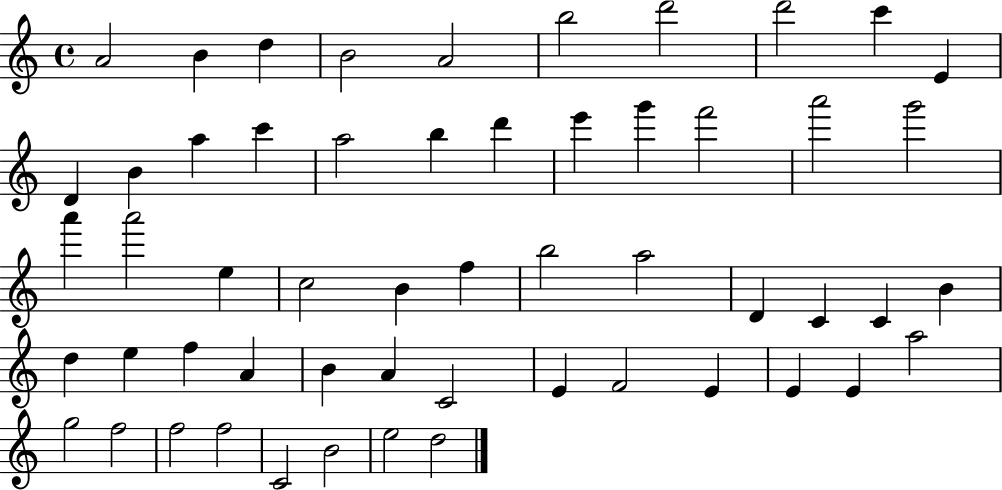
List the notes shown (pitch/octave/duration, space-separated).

A4/h B4/q D5/q B4/h A4/h B5/h D6/h D6/h C6/q E4/q D4/q B4/q A5/q C6/q A5/h B5/q D6/q E6/q G6/q F6/h A6/h G6/h A6/q A6/h E5/q C5/h B4/q F5/q B5/h A5/h D4/q C4/q C4/q B4/q D5/q E5/q F5/q A4/q B4/q A4/q C4/h E4/q F4/h E4/q E4/q E4/q A5/h G5/h F5/h F5/h F5/h C4/h B4/h E5/h D5/h